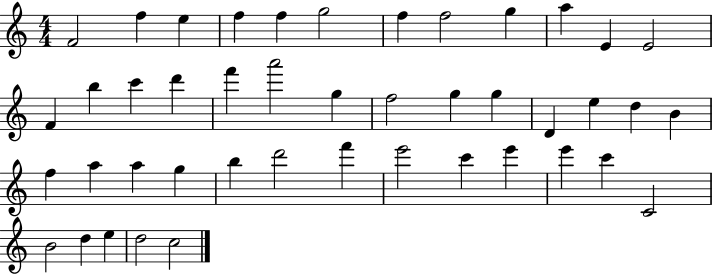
F4/h F5/q E5/q F5/q F5/q G5/h F5/q F5/h G5/q A5/q E4/q E4/h F4/q B5/q C6/q D6/q F6/q A6/h G5/q F5/h G5/q G5/q D4/q E5/q D5/q B4/q F5/q A5/q A5/q G5/q B5/q D6/h F6/q E6/h C6/q E6/q E6/q C6/q C4/h B4/h D5/q E5/q D5/h C5/h